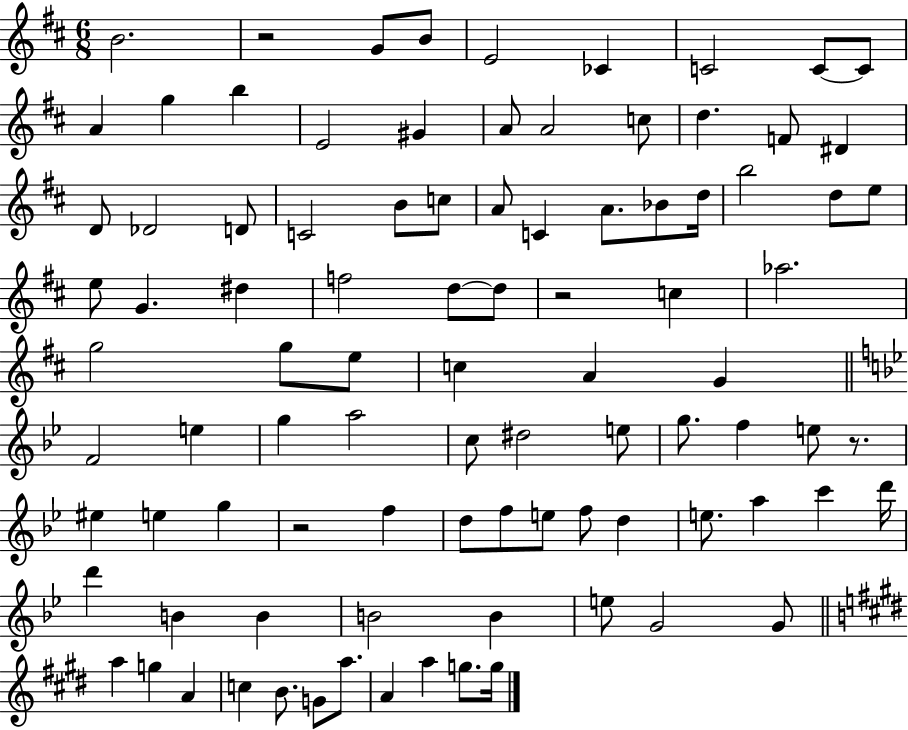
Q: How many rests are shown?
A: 4